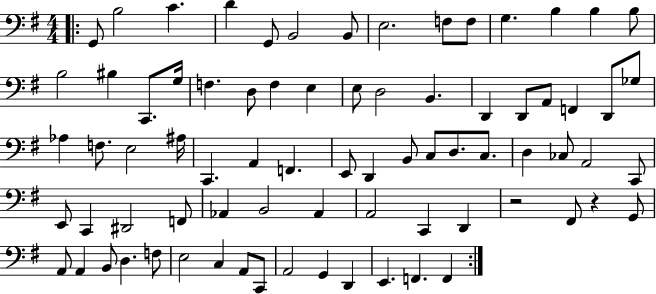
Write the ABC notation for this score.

X:1
T:
M:4/4
L:1/8
K:G clef=bass
|: G,, B,4 C3 | D2 G,, B,,4 B,, | E,6 =F, =F, | G,3 B,2 B,2 B, |
B,4 ^B,2 C,,3/2 G,/2 | =F,3 D, =F,2 E,2 | E, D,4 B,,3 | D,,2 D,, A,, =F,,2 D,, _G, |
_A,2 =F,3/2 E,4 ^A,/2 | C,,3 A,,2 =F,,3 | E,, D,,2 B,, C, D,3/2 C,3/2 | D,2 _C, A,,4 =C,, |
E,, C,,2 ^D,,4 =F,, | _A,,2 B,,4 _A,,2 | A,,4 C,,2 D,,2 | z4 F,, z2 G,, |
A,, A,,2 B,, D,3 =F, | E,4 C,2 A,, C,, | A,,4 G,,2 D,,2 | E,,3 =F,,3 =F,,2 :|